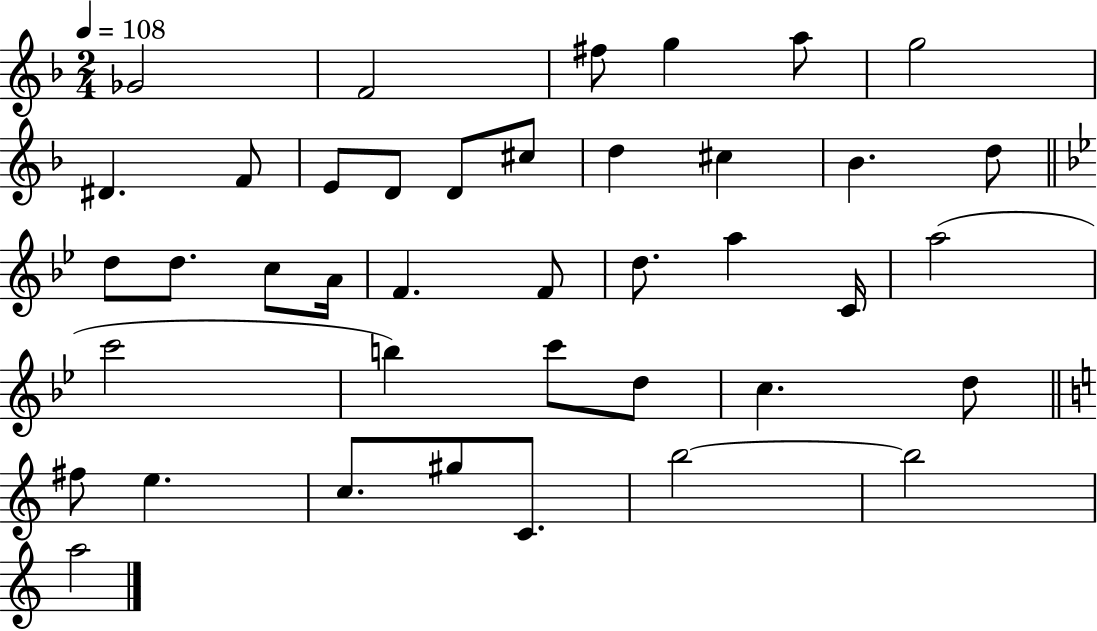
Gb4/h F4/h F#5/e G5/q A5/e G5/h D#4/q. F4/e E4/e D4/e D4/e C#5/e D5/q C#5/q Bb4/q. D5/e D5/e D5/e. C5/e A4/s F4/q. F4/e D5/e. A5/q C4/s A5/h C6/h B5/q C6/e D5/e C5/q. D5/e F#5/e E5/q. C5/e. G#5/e C4/e. B5/h B5/h A5/h